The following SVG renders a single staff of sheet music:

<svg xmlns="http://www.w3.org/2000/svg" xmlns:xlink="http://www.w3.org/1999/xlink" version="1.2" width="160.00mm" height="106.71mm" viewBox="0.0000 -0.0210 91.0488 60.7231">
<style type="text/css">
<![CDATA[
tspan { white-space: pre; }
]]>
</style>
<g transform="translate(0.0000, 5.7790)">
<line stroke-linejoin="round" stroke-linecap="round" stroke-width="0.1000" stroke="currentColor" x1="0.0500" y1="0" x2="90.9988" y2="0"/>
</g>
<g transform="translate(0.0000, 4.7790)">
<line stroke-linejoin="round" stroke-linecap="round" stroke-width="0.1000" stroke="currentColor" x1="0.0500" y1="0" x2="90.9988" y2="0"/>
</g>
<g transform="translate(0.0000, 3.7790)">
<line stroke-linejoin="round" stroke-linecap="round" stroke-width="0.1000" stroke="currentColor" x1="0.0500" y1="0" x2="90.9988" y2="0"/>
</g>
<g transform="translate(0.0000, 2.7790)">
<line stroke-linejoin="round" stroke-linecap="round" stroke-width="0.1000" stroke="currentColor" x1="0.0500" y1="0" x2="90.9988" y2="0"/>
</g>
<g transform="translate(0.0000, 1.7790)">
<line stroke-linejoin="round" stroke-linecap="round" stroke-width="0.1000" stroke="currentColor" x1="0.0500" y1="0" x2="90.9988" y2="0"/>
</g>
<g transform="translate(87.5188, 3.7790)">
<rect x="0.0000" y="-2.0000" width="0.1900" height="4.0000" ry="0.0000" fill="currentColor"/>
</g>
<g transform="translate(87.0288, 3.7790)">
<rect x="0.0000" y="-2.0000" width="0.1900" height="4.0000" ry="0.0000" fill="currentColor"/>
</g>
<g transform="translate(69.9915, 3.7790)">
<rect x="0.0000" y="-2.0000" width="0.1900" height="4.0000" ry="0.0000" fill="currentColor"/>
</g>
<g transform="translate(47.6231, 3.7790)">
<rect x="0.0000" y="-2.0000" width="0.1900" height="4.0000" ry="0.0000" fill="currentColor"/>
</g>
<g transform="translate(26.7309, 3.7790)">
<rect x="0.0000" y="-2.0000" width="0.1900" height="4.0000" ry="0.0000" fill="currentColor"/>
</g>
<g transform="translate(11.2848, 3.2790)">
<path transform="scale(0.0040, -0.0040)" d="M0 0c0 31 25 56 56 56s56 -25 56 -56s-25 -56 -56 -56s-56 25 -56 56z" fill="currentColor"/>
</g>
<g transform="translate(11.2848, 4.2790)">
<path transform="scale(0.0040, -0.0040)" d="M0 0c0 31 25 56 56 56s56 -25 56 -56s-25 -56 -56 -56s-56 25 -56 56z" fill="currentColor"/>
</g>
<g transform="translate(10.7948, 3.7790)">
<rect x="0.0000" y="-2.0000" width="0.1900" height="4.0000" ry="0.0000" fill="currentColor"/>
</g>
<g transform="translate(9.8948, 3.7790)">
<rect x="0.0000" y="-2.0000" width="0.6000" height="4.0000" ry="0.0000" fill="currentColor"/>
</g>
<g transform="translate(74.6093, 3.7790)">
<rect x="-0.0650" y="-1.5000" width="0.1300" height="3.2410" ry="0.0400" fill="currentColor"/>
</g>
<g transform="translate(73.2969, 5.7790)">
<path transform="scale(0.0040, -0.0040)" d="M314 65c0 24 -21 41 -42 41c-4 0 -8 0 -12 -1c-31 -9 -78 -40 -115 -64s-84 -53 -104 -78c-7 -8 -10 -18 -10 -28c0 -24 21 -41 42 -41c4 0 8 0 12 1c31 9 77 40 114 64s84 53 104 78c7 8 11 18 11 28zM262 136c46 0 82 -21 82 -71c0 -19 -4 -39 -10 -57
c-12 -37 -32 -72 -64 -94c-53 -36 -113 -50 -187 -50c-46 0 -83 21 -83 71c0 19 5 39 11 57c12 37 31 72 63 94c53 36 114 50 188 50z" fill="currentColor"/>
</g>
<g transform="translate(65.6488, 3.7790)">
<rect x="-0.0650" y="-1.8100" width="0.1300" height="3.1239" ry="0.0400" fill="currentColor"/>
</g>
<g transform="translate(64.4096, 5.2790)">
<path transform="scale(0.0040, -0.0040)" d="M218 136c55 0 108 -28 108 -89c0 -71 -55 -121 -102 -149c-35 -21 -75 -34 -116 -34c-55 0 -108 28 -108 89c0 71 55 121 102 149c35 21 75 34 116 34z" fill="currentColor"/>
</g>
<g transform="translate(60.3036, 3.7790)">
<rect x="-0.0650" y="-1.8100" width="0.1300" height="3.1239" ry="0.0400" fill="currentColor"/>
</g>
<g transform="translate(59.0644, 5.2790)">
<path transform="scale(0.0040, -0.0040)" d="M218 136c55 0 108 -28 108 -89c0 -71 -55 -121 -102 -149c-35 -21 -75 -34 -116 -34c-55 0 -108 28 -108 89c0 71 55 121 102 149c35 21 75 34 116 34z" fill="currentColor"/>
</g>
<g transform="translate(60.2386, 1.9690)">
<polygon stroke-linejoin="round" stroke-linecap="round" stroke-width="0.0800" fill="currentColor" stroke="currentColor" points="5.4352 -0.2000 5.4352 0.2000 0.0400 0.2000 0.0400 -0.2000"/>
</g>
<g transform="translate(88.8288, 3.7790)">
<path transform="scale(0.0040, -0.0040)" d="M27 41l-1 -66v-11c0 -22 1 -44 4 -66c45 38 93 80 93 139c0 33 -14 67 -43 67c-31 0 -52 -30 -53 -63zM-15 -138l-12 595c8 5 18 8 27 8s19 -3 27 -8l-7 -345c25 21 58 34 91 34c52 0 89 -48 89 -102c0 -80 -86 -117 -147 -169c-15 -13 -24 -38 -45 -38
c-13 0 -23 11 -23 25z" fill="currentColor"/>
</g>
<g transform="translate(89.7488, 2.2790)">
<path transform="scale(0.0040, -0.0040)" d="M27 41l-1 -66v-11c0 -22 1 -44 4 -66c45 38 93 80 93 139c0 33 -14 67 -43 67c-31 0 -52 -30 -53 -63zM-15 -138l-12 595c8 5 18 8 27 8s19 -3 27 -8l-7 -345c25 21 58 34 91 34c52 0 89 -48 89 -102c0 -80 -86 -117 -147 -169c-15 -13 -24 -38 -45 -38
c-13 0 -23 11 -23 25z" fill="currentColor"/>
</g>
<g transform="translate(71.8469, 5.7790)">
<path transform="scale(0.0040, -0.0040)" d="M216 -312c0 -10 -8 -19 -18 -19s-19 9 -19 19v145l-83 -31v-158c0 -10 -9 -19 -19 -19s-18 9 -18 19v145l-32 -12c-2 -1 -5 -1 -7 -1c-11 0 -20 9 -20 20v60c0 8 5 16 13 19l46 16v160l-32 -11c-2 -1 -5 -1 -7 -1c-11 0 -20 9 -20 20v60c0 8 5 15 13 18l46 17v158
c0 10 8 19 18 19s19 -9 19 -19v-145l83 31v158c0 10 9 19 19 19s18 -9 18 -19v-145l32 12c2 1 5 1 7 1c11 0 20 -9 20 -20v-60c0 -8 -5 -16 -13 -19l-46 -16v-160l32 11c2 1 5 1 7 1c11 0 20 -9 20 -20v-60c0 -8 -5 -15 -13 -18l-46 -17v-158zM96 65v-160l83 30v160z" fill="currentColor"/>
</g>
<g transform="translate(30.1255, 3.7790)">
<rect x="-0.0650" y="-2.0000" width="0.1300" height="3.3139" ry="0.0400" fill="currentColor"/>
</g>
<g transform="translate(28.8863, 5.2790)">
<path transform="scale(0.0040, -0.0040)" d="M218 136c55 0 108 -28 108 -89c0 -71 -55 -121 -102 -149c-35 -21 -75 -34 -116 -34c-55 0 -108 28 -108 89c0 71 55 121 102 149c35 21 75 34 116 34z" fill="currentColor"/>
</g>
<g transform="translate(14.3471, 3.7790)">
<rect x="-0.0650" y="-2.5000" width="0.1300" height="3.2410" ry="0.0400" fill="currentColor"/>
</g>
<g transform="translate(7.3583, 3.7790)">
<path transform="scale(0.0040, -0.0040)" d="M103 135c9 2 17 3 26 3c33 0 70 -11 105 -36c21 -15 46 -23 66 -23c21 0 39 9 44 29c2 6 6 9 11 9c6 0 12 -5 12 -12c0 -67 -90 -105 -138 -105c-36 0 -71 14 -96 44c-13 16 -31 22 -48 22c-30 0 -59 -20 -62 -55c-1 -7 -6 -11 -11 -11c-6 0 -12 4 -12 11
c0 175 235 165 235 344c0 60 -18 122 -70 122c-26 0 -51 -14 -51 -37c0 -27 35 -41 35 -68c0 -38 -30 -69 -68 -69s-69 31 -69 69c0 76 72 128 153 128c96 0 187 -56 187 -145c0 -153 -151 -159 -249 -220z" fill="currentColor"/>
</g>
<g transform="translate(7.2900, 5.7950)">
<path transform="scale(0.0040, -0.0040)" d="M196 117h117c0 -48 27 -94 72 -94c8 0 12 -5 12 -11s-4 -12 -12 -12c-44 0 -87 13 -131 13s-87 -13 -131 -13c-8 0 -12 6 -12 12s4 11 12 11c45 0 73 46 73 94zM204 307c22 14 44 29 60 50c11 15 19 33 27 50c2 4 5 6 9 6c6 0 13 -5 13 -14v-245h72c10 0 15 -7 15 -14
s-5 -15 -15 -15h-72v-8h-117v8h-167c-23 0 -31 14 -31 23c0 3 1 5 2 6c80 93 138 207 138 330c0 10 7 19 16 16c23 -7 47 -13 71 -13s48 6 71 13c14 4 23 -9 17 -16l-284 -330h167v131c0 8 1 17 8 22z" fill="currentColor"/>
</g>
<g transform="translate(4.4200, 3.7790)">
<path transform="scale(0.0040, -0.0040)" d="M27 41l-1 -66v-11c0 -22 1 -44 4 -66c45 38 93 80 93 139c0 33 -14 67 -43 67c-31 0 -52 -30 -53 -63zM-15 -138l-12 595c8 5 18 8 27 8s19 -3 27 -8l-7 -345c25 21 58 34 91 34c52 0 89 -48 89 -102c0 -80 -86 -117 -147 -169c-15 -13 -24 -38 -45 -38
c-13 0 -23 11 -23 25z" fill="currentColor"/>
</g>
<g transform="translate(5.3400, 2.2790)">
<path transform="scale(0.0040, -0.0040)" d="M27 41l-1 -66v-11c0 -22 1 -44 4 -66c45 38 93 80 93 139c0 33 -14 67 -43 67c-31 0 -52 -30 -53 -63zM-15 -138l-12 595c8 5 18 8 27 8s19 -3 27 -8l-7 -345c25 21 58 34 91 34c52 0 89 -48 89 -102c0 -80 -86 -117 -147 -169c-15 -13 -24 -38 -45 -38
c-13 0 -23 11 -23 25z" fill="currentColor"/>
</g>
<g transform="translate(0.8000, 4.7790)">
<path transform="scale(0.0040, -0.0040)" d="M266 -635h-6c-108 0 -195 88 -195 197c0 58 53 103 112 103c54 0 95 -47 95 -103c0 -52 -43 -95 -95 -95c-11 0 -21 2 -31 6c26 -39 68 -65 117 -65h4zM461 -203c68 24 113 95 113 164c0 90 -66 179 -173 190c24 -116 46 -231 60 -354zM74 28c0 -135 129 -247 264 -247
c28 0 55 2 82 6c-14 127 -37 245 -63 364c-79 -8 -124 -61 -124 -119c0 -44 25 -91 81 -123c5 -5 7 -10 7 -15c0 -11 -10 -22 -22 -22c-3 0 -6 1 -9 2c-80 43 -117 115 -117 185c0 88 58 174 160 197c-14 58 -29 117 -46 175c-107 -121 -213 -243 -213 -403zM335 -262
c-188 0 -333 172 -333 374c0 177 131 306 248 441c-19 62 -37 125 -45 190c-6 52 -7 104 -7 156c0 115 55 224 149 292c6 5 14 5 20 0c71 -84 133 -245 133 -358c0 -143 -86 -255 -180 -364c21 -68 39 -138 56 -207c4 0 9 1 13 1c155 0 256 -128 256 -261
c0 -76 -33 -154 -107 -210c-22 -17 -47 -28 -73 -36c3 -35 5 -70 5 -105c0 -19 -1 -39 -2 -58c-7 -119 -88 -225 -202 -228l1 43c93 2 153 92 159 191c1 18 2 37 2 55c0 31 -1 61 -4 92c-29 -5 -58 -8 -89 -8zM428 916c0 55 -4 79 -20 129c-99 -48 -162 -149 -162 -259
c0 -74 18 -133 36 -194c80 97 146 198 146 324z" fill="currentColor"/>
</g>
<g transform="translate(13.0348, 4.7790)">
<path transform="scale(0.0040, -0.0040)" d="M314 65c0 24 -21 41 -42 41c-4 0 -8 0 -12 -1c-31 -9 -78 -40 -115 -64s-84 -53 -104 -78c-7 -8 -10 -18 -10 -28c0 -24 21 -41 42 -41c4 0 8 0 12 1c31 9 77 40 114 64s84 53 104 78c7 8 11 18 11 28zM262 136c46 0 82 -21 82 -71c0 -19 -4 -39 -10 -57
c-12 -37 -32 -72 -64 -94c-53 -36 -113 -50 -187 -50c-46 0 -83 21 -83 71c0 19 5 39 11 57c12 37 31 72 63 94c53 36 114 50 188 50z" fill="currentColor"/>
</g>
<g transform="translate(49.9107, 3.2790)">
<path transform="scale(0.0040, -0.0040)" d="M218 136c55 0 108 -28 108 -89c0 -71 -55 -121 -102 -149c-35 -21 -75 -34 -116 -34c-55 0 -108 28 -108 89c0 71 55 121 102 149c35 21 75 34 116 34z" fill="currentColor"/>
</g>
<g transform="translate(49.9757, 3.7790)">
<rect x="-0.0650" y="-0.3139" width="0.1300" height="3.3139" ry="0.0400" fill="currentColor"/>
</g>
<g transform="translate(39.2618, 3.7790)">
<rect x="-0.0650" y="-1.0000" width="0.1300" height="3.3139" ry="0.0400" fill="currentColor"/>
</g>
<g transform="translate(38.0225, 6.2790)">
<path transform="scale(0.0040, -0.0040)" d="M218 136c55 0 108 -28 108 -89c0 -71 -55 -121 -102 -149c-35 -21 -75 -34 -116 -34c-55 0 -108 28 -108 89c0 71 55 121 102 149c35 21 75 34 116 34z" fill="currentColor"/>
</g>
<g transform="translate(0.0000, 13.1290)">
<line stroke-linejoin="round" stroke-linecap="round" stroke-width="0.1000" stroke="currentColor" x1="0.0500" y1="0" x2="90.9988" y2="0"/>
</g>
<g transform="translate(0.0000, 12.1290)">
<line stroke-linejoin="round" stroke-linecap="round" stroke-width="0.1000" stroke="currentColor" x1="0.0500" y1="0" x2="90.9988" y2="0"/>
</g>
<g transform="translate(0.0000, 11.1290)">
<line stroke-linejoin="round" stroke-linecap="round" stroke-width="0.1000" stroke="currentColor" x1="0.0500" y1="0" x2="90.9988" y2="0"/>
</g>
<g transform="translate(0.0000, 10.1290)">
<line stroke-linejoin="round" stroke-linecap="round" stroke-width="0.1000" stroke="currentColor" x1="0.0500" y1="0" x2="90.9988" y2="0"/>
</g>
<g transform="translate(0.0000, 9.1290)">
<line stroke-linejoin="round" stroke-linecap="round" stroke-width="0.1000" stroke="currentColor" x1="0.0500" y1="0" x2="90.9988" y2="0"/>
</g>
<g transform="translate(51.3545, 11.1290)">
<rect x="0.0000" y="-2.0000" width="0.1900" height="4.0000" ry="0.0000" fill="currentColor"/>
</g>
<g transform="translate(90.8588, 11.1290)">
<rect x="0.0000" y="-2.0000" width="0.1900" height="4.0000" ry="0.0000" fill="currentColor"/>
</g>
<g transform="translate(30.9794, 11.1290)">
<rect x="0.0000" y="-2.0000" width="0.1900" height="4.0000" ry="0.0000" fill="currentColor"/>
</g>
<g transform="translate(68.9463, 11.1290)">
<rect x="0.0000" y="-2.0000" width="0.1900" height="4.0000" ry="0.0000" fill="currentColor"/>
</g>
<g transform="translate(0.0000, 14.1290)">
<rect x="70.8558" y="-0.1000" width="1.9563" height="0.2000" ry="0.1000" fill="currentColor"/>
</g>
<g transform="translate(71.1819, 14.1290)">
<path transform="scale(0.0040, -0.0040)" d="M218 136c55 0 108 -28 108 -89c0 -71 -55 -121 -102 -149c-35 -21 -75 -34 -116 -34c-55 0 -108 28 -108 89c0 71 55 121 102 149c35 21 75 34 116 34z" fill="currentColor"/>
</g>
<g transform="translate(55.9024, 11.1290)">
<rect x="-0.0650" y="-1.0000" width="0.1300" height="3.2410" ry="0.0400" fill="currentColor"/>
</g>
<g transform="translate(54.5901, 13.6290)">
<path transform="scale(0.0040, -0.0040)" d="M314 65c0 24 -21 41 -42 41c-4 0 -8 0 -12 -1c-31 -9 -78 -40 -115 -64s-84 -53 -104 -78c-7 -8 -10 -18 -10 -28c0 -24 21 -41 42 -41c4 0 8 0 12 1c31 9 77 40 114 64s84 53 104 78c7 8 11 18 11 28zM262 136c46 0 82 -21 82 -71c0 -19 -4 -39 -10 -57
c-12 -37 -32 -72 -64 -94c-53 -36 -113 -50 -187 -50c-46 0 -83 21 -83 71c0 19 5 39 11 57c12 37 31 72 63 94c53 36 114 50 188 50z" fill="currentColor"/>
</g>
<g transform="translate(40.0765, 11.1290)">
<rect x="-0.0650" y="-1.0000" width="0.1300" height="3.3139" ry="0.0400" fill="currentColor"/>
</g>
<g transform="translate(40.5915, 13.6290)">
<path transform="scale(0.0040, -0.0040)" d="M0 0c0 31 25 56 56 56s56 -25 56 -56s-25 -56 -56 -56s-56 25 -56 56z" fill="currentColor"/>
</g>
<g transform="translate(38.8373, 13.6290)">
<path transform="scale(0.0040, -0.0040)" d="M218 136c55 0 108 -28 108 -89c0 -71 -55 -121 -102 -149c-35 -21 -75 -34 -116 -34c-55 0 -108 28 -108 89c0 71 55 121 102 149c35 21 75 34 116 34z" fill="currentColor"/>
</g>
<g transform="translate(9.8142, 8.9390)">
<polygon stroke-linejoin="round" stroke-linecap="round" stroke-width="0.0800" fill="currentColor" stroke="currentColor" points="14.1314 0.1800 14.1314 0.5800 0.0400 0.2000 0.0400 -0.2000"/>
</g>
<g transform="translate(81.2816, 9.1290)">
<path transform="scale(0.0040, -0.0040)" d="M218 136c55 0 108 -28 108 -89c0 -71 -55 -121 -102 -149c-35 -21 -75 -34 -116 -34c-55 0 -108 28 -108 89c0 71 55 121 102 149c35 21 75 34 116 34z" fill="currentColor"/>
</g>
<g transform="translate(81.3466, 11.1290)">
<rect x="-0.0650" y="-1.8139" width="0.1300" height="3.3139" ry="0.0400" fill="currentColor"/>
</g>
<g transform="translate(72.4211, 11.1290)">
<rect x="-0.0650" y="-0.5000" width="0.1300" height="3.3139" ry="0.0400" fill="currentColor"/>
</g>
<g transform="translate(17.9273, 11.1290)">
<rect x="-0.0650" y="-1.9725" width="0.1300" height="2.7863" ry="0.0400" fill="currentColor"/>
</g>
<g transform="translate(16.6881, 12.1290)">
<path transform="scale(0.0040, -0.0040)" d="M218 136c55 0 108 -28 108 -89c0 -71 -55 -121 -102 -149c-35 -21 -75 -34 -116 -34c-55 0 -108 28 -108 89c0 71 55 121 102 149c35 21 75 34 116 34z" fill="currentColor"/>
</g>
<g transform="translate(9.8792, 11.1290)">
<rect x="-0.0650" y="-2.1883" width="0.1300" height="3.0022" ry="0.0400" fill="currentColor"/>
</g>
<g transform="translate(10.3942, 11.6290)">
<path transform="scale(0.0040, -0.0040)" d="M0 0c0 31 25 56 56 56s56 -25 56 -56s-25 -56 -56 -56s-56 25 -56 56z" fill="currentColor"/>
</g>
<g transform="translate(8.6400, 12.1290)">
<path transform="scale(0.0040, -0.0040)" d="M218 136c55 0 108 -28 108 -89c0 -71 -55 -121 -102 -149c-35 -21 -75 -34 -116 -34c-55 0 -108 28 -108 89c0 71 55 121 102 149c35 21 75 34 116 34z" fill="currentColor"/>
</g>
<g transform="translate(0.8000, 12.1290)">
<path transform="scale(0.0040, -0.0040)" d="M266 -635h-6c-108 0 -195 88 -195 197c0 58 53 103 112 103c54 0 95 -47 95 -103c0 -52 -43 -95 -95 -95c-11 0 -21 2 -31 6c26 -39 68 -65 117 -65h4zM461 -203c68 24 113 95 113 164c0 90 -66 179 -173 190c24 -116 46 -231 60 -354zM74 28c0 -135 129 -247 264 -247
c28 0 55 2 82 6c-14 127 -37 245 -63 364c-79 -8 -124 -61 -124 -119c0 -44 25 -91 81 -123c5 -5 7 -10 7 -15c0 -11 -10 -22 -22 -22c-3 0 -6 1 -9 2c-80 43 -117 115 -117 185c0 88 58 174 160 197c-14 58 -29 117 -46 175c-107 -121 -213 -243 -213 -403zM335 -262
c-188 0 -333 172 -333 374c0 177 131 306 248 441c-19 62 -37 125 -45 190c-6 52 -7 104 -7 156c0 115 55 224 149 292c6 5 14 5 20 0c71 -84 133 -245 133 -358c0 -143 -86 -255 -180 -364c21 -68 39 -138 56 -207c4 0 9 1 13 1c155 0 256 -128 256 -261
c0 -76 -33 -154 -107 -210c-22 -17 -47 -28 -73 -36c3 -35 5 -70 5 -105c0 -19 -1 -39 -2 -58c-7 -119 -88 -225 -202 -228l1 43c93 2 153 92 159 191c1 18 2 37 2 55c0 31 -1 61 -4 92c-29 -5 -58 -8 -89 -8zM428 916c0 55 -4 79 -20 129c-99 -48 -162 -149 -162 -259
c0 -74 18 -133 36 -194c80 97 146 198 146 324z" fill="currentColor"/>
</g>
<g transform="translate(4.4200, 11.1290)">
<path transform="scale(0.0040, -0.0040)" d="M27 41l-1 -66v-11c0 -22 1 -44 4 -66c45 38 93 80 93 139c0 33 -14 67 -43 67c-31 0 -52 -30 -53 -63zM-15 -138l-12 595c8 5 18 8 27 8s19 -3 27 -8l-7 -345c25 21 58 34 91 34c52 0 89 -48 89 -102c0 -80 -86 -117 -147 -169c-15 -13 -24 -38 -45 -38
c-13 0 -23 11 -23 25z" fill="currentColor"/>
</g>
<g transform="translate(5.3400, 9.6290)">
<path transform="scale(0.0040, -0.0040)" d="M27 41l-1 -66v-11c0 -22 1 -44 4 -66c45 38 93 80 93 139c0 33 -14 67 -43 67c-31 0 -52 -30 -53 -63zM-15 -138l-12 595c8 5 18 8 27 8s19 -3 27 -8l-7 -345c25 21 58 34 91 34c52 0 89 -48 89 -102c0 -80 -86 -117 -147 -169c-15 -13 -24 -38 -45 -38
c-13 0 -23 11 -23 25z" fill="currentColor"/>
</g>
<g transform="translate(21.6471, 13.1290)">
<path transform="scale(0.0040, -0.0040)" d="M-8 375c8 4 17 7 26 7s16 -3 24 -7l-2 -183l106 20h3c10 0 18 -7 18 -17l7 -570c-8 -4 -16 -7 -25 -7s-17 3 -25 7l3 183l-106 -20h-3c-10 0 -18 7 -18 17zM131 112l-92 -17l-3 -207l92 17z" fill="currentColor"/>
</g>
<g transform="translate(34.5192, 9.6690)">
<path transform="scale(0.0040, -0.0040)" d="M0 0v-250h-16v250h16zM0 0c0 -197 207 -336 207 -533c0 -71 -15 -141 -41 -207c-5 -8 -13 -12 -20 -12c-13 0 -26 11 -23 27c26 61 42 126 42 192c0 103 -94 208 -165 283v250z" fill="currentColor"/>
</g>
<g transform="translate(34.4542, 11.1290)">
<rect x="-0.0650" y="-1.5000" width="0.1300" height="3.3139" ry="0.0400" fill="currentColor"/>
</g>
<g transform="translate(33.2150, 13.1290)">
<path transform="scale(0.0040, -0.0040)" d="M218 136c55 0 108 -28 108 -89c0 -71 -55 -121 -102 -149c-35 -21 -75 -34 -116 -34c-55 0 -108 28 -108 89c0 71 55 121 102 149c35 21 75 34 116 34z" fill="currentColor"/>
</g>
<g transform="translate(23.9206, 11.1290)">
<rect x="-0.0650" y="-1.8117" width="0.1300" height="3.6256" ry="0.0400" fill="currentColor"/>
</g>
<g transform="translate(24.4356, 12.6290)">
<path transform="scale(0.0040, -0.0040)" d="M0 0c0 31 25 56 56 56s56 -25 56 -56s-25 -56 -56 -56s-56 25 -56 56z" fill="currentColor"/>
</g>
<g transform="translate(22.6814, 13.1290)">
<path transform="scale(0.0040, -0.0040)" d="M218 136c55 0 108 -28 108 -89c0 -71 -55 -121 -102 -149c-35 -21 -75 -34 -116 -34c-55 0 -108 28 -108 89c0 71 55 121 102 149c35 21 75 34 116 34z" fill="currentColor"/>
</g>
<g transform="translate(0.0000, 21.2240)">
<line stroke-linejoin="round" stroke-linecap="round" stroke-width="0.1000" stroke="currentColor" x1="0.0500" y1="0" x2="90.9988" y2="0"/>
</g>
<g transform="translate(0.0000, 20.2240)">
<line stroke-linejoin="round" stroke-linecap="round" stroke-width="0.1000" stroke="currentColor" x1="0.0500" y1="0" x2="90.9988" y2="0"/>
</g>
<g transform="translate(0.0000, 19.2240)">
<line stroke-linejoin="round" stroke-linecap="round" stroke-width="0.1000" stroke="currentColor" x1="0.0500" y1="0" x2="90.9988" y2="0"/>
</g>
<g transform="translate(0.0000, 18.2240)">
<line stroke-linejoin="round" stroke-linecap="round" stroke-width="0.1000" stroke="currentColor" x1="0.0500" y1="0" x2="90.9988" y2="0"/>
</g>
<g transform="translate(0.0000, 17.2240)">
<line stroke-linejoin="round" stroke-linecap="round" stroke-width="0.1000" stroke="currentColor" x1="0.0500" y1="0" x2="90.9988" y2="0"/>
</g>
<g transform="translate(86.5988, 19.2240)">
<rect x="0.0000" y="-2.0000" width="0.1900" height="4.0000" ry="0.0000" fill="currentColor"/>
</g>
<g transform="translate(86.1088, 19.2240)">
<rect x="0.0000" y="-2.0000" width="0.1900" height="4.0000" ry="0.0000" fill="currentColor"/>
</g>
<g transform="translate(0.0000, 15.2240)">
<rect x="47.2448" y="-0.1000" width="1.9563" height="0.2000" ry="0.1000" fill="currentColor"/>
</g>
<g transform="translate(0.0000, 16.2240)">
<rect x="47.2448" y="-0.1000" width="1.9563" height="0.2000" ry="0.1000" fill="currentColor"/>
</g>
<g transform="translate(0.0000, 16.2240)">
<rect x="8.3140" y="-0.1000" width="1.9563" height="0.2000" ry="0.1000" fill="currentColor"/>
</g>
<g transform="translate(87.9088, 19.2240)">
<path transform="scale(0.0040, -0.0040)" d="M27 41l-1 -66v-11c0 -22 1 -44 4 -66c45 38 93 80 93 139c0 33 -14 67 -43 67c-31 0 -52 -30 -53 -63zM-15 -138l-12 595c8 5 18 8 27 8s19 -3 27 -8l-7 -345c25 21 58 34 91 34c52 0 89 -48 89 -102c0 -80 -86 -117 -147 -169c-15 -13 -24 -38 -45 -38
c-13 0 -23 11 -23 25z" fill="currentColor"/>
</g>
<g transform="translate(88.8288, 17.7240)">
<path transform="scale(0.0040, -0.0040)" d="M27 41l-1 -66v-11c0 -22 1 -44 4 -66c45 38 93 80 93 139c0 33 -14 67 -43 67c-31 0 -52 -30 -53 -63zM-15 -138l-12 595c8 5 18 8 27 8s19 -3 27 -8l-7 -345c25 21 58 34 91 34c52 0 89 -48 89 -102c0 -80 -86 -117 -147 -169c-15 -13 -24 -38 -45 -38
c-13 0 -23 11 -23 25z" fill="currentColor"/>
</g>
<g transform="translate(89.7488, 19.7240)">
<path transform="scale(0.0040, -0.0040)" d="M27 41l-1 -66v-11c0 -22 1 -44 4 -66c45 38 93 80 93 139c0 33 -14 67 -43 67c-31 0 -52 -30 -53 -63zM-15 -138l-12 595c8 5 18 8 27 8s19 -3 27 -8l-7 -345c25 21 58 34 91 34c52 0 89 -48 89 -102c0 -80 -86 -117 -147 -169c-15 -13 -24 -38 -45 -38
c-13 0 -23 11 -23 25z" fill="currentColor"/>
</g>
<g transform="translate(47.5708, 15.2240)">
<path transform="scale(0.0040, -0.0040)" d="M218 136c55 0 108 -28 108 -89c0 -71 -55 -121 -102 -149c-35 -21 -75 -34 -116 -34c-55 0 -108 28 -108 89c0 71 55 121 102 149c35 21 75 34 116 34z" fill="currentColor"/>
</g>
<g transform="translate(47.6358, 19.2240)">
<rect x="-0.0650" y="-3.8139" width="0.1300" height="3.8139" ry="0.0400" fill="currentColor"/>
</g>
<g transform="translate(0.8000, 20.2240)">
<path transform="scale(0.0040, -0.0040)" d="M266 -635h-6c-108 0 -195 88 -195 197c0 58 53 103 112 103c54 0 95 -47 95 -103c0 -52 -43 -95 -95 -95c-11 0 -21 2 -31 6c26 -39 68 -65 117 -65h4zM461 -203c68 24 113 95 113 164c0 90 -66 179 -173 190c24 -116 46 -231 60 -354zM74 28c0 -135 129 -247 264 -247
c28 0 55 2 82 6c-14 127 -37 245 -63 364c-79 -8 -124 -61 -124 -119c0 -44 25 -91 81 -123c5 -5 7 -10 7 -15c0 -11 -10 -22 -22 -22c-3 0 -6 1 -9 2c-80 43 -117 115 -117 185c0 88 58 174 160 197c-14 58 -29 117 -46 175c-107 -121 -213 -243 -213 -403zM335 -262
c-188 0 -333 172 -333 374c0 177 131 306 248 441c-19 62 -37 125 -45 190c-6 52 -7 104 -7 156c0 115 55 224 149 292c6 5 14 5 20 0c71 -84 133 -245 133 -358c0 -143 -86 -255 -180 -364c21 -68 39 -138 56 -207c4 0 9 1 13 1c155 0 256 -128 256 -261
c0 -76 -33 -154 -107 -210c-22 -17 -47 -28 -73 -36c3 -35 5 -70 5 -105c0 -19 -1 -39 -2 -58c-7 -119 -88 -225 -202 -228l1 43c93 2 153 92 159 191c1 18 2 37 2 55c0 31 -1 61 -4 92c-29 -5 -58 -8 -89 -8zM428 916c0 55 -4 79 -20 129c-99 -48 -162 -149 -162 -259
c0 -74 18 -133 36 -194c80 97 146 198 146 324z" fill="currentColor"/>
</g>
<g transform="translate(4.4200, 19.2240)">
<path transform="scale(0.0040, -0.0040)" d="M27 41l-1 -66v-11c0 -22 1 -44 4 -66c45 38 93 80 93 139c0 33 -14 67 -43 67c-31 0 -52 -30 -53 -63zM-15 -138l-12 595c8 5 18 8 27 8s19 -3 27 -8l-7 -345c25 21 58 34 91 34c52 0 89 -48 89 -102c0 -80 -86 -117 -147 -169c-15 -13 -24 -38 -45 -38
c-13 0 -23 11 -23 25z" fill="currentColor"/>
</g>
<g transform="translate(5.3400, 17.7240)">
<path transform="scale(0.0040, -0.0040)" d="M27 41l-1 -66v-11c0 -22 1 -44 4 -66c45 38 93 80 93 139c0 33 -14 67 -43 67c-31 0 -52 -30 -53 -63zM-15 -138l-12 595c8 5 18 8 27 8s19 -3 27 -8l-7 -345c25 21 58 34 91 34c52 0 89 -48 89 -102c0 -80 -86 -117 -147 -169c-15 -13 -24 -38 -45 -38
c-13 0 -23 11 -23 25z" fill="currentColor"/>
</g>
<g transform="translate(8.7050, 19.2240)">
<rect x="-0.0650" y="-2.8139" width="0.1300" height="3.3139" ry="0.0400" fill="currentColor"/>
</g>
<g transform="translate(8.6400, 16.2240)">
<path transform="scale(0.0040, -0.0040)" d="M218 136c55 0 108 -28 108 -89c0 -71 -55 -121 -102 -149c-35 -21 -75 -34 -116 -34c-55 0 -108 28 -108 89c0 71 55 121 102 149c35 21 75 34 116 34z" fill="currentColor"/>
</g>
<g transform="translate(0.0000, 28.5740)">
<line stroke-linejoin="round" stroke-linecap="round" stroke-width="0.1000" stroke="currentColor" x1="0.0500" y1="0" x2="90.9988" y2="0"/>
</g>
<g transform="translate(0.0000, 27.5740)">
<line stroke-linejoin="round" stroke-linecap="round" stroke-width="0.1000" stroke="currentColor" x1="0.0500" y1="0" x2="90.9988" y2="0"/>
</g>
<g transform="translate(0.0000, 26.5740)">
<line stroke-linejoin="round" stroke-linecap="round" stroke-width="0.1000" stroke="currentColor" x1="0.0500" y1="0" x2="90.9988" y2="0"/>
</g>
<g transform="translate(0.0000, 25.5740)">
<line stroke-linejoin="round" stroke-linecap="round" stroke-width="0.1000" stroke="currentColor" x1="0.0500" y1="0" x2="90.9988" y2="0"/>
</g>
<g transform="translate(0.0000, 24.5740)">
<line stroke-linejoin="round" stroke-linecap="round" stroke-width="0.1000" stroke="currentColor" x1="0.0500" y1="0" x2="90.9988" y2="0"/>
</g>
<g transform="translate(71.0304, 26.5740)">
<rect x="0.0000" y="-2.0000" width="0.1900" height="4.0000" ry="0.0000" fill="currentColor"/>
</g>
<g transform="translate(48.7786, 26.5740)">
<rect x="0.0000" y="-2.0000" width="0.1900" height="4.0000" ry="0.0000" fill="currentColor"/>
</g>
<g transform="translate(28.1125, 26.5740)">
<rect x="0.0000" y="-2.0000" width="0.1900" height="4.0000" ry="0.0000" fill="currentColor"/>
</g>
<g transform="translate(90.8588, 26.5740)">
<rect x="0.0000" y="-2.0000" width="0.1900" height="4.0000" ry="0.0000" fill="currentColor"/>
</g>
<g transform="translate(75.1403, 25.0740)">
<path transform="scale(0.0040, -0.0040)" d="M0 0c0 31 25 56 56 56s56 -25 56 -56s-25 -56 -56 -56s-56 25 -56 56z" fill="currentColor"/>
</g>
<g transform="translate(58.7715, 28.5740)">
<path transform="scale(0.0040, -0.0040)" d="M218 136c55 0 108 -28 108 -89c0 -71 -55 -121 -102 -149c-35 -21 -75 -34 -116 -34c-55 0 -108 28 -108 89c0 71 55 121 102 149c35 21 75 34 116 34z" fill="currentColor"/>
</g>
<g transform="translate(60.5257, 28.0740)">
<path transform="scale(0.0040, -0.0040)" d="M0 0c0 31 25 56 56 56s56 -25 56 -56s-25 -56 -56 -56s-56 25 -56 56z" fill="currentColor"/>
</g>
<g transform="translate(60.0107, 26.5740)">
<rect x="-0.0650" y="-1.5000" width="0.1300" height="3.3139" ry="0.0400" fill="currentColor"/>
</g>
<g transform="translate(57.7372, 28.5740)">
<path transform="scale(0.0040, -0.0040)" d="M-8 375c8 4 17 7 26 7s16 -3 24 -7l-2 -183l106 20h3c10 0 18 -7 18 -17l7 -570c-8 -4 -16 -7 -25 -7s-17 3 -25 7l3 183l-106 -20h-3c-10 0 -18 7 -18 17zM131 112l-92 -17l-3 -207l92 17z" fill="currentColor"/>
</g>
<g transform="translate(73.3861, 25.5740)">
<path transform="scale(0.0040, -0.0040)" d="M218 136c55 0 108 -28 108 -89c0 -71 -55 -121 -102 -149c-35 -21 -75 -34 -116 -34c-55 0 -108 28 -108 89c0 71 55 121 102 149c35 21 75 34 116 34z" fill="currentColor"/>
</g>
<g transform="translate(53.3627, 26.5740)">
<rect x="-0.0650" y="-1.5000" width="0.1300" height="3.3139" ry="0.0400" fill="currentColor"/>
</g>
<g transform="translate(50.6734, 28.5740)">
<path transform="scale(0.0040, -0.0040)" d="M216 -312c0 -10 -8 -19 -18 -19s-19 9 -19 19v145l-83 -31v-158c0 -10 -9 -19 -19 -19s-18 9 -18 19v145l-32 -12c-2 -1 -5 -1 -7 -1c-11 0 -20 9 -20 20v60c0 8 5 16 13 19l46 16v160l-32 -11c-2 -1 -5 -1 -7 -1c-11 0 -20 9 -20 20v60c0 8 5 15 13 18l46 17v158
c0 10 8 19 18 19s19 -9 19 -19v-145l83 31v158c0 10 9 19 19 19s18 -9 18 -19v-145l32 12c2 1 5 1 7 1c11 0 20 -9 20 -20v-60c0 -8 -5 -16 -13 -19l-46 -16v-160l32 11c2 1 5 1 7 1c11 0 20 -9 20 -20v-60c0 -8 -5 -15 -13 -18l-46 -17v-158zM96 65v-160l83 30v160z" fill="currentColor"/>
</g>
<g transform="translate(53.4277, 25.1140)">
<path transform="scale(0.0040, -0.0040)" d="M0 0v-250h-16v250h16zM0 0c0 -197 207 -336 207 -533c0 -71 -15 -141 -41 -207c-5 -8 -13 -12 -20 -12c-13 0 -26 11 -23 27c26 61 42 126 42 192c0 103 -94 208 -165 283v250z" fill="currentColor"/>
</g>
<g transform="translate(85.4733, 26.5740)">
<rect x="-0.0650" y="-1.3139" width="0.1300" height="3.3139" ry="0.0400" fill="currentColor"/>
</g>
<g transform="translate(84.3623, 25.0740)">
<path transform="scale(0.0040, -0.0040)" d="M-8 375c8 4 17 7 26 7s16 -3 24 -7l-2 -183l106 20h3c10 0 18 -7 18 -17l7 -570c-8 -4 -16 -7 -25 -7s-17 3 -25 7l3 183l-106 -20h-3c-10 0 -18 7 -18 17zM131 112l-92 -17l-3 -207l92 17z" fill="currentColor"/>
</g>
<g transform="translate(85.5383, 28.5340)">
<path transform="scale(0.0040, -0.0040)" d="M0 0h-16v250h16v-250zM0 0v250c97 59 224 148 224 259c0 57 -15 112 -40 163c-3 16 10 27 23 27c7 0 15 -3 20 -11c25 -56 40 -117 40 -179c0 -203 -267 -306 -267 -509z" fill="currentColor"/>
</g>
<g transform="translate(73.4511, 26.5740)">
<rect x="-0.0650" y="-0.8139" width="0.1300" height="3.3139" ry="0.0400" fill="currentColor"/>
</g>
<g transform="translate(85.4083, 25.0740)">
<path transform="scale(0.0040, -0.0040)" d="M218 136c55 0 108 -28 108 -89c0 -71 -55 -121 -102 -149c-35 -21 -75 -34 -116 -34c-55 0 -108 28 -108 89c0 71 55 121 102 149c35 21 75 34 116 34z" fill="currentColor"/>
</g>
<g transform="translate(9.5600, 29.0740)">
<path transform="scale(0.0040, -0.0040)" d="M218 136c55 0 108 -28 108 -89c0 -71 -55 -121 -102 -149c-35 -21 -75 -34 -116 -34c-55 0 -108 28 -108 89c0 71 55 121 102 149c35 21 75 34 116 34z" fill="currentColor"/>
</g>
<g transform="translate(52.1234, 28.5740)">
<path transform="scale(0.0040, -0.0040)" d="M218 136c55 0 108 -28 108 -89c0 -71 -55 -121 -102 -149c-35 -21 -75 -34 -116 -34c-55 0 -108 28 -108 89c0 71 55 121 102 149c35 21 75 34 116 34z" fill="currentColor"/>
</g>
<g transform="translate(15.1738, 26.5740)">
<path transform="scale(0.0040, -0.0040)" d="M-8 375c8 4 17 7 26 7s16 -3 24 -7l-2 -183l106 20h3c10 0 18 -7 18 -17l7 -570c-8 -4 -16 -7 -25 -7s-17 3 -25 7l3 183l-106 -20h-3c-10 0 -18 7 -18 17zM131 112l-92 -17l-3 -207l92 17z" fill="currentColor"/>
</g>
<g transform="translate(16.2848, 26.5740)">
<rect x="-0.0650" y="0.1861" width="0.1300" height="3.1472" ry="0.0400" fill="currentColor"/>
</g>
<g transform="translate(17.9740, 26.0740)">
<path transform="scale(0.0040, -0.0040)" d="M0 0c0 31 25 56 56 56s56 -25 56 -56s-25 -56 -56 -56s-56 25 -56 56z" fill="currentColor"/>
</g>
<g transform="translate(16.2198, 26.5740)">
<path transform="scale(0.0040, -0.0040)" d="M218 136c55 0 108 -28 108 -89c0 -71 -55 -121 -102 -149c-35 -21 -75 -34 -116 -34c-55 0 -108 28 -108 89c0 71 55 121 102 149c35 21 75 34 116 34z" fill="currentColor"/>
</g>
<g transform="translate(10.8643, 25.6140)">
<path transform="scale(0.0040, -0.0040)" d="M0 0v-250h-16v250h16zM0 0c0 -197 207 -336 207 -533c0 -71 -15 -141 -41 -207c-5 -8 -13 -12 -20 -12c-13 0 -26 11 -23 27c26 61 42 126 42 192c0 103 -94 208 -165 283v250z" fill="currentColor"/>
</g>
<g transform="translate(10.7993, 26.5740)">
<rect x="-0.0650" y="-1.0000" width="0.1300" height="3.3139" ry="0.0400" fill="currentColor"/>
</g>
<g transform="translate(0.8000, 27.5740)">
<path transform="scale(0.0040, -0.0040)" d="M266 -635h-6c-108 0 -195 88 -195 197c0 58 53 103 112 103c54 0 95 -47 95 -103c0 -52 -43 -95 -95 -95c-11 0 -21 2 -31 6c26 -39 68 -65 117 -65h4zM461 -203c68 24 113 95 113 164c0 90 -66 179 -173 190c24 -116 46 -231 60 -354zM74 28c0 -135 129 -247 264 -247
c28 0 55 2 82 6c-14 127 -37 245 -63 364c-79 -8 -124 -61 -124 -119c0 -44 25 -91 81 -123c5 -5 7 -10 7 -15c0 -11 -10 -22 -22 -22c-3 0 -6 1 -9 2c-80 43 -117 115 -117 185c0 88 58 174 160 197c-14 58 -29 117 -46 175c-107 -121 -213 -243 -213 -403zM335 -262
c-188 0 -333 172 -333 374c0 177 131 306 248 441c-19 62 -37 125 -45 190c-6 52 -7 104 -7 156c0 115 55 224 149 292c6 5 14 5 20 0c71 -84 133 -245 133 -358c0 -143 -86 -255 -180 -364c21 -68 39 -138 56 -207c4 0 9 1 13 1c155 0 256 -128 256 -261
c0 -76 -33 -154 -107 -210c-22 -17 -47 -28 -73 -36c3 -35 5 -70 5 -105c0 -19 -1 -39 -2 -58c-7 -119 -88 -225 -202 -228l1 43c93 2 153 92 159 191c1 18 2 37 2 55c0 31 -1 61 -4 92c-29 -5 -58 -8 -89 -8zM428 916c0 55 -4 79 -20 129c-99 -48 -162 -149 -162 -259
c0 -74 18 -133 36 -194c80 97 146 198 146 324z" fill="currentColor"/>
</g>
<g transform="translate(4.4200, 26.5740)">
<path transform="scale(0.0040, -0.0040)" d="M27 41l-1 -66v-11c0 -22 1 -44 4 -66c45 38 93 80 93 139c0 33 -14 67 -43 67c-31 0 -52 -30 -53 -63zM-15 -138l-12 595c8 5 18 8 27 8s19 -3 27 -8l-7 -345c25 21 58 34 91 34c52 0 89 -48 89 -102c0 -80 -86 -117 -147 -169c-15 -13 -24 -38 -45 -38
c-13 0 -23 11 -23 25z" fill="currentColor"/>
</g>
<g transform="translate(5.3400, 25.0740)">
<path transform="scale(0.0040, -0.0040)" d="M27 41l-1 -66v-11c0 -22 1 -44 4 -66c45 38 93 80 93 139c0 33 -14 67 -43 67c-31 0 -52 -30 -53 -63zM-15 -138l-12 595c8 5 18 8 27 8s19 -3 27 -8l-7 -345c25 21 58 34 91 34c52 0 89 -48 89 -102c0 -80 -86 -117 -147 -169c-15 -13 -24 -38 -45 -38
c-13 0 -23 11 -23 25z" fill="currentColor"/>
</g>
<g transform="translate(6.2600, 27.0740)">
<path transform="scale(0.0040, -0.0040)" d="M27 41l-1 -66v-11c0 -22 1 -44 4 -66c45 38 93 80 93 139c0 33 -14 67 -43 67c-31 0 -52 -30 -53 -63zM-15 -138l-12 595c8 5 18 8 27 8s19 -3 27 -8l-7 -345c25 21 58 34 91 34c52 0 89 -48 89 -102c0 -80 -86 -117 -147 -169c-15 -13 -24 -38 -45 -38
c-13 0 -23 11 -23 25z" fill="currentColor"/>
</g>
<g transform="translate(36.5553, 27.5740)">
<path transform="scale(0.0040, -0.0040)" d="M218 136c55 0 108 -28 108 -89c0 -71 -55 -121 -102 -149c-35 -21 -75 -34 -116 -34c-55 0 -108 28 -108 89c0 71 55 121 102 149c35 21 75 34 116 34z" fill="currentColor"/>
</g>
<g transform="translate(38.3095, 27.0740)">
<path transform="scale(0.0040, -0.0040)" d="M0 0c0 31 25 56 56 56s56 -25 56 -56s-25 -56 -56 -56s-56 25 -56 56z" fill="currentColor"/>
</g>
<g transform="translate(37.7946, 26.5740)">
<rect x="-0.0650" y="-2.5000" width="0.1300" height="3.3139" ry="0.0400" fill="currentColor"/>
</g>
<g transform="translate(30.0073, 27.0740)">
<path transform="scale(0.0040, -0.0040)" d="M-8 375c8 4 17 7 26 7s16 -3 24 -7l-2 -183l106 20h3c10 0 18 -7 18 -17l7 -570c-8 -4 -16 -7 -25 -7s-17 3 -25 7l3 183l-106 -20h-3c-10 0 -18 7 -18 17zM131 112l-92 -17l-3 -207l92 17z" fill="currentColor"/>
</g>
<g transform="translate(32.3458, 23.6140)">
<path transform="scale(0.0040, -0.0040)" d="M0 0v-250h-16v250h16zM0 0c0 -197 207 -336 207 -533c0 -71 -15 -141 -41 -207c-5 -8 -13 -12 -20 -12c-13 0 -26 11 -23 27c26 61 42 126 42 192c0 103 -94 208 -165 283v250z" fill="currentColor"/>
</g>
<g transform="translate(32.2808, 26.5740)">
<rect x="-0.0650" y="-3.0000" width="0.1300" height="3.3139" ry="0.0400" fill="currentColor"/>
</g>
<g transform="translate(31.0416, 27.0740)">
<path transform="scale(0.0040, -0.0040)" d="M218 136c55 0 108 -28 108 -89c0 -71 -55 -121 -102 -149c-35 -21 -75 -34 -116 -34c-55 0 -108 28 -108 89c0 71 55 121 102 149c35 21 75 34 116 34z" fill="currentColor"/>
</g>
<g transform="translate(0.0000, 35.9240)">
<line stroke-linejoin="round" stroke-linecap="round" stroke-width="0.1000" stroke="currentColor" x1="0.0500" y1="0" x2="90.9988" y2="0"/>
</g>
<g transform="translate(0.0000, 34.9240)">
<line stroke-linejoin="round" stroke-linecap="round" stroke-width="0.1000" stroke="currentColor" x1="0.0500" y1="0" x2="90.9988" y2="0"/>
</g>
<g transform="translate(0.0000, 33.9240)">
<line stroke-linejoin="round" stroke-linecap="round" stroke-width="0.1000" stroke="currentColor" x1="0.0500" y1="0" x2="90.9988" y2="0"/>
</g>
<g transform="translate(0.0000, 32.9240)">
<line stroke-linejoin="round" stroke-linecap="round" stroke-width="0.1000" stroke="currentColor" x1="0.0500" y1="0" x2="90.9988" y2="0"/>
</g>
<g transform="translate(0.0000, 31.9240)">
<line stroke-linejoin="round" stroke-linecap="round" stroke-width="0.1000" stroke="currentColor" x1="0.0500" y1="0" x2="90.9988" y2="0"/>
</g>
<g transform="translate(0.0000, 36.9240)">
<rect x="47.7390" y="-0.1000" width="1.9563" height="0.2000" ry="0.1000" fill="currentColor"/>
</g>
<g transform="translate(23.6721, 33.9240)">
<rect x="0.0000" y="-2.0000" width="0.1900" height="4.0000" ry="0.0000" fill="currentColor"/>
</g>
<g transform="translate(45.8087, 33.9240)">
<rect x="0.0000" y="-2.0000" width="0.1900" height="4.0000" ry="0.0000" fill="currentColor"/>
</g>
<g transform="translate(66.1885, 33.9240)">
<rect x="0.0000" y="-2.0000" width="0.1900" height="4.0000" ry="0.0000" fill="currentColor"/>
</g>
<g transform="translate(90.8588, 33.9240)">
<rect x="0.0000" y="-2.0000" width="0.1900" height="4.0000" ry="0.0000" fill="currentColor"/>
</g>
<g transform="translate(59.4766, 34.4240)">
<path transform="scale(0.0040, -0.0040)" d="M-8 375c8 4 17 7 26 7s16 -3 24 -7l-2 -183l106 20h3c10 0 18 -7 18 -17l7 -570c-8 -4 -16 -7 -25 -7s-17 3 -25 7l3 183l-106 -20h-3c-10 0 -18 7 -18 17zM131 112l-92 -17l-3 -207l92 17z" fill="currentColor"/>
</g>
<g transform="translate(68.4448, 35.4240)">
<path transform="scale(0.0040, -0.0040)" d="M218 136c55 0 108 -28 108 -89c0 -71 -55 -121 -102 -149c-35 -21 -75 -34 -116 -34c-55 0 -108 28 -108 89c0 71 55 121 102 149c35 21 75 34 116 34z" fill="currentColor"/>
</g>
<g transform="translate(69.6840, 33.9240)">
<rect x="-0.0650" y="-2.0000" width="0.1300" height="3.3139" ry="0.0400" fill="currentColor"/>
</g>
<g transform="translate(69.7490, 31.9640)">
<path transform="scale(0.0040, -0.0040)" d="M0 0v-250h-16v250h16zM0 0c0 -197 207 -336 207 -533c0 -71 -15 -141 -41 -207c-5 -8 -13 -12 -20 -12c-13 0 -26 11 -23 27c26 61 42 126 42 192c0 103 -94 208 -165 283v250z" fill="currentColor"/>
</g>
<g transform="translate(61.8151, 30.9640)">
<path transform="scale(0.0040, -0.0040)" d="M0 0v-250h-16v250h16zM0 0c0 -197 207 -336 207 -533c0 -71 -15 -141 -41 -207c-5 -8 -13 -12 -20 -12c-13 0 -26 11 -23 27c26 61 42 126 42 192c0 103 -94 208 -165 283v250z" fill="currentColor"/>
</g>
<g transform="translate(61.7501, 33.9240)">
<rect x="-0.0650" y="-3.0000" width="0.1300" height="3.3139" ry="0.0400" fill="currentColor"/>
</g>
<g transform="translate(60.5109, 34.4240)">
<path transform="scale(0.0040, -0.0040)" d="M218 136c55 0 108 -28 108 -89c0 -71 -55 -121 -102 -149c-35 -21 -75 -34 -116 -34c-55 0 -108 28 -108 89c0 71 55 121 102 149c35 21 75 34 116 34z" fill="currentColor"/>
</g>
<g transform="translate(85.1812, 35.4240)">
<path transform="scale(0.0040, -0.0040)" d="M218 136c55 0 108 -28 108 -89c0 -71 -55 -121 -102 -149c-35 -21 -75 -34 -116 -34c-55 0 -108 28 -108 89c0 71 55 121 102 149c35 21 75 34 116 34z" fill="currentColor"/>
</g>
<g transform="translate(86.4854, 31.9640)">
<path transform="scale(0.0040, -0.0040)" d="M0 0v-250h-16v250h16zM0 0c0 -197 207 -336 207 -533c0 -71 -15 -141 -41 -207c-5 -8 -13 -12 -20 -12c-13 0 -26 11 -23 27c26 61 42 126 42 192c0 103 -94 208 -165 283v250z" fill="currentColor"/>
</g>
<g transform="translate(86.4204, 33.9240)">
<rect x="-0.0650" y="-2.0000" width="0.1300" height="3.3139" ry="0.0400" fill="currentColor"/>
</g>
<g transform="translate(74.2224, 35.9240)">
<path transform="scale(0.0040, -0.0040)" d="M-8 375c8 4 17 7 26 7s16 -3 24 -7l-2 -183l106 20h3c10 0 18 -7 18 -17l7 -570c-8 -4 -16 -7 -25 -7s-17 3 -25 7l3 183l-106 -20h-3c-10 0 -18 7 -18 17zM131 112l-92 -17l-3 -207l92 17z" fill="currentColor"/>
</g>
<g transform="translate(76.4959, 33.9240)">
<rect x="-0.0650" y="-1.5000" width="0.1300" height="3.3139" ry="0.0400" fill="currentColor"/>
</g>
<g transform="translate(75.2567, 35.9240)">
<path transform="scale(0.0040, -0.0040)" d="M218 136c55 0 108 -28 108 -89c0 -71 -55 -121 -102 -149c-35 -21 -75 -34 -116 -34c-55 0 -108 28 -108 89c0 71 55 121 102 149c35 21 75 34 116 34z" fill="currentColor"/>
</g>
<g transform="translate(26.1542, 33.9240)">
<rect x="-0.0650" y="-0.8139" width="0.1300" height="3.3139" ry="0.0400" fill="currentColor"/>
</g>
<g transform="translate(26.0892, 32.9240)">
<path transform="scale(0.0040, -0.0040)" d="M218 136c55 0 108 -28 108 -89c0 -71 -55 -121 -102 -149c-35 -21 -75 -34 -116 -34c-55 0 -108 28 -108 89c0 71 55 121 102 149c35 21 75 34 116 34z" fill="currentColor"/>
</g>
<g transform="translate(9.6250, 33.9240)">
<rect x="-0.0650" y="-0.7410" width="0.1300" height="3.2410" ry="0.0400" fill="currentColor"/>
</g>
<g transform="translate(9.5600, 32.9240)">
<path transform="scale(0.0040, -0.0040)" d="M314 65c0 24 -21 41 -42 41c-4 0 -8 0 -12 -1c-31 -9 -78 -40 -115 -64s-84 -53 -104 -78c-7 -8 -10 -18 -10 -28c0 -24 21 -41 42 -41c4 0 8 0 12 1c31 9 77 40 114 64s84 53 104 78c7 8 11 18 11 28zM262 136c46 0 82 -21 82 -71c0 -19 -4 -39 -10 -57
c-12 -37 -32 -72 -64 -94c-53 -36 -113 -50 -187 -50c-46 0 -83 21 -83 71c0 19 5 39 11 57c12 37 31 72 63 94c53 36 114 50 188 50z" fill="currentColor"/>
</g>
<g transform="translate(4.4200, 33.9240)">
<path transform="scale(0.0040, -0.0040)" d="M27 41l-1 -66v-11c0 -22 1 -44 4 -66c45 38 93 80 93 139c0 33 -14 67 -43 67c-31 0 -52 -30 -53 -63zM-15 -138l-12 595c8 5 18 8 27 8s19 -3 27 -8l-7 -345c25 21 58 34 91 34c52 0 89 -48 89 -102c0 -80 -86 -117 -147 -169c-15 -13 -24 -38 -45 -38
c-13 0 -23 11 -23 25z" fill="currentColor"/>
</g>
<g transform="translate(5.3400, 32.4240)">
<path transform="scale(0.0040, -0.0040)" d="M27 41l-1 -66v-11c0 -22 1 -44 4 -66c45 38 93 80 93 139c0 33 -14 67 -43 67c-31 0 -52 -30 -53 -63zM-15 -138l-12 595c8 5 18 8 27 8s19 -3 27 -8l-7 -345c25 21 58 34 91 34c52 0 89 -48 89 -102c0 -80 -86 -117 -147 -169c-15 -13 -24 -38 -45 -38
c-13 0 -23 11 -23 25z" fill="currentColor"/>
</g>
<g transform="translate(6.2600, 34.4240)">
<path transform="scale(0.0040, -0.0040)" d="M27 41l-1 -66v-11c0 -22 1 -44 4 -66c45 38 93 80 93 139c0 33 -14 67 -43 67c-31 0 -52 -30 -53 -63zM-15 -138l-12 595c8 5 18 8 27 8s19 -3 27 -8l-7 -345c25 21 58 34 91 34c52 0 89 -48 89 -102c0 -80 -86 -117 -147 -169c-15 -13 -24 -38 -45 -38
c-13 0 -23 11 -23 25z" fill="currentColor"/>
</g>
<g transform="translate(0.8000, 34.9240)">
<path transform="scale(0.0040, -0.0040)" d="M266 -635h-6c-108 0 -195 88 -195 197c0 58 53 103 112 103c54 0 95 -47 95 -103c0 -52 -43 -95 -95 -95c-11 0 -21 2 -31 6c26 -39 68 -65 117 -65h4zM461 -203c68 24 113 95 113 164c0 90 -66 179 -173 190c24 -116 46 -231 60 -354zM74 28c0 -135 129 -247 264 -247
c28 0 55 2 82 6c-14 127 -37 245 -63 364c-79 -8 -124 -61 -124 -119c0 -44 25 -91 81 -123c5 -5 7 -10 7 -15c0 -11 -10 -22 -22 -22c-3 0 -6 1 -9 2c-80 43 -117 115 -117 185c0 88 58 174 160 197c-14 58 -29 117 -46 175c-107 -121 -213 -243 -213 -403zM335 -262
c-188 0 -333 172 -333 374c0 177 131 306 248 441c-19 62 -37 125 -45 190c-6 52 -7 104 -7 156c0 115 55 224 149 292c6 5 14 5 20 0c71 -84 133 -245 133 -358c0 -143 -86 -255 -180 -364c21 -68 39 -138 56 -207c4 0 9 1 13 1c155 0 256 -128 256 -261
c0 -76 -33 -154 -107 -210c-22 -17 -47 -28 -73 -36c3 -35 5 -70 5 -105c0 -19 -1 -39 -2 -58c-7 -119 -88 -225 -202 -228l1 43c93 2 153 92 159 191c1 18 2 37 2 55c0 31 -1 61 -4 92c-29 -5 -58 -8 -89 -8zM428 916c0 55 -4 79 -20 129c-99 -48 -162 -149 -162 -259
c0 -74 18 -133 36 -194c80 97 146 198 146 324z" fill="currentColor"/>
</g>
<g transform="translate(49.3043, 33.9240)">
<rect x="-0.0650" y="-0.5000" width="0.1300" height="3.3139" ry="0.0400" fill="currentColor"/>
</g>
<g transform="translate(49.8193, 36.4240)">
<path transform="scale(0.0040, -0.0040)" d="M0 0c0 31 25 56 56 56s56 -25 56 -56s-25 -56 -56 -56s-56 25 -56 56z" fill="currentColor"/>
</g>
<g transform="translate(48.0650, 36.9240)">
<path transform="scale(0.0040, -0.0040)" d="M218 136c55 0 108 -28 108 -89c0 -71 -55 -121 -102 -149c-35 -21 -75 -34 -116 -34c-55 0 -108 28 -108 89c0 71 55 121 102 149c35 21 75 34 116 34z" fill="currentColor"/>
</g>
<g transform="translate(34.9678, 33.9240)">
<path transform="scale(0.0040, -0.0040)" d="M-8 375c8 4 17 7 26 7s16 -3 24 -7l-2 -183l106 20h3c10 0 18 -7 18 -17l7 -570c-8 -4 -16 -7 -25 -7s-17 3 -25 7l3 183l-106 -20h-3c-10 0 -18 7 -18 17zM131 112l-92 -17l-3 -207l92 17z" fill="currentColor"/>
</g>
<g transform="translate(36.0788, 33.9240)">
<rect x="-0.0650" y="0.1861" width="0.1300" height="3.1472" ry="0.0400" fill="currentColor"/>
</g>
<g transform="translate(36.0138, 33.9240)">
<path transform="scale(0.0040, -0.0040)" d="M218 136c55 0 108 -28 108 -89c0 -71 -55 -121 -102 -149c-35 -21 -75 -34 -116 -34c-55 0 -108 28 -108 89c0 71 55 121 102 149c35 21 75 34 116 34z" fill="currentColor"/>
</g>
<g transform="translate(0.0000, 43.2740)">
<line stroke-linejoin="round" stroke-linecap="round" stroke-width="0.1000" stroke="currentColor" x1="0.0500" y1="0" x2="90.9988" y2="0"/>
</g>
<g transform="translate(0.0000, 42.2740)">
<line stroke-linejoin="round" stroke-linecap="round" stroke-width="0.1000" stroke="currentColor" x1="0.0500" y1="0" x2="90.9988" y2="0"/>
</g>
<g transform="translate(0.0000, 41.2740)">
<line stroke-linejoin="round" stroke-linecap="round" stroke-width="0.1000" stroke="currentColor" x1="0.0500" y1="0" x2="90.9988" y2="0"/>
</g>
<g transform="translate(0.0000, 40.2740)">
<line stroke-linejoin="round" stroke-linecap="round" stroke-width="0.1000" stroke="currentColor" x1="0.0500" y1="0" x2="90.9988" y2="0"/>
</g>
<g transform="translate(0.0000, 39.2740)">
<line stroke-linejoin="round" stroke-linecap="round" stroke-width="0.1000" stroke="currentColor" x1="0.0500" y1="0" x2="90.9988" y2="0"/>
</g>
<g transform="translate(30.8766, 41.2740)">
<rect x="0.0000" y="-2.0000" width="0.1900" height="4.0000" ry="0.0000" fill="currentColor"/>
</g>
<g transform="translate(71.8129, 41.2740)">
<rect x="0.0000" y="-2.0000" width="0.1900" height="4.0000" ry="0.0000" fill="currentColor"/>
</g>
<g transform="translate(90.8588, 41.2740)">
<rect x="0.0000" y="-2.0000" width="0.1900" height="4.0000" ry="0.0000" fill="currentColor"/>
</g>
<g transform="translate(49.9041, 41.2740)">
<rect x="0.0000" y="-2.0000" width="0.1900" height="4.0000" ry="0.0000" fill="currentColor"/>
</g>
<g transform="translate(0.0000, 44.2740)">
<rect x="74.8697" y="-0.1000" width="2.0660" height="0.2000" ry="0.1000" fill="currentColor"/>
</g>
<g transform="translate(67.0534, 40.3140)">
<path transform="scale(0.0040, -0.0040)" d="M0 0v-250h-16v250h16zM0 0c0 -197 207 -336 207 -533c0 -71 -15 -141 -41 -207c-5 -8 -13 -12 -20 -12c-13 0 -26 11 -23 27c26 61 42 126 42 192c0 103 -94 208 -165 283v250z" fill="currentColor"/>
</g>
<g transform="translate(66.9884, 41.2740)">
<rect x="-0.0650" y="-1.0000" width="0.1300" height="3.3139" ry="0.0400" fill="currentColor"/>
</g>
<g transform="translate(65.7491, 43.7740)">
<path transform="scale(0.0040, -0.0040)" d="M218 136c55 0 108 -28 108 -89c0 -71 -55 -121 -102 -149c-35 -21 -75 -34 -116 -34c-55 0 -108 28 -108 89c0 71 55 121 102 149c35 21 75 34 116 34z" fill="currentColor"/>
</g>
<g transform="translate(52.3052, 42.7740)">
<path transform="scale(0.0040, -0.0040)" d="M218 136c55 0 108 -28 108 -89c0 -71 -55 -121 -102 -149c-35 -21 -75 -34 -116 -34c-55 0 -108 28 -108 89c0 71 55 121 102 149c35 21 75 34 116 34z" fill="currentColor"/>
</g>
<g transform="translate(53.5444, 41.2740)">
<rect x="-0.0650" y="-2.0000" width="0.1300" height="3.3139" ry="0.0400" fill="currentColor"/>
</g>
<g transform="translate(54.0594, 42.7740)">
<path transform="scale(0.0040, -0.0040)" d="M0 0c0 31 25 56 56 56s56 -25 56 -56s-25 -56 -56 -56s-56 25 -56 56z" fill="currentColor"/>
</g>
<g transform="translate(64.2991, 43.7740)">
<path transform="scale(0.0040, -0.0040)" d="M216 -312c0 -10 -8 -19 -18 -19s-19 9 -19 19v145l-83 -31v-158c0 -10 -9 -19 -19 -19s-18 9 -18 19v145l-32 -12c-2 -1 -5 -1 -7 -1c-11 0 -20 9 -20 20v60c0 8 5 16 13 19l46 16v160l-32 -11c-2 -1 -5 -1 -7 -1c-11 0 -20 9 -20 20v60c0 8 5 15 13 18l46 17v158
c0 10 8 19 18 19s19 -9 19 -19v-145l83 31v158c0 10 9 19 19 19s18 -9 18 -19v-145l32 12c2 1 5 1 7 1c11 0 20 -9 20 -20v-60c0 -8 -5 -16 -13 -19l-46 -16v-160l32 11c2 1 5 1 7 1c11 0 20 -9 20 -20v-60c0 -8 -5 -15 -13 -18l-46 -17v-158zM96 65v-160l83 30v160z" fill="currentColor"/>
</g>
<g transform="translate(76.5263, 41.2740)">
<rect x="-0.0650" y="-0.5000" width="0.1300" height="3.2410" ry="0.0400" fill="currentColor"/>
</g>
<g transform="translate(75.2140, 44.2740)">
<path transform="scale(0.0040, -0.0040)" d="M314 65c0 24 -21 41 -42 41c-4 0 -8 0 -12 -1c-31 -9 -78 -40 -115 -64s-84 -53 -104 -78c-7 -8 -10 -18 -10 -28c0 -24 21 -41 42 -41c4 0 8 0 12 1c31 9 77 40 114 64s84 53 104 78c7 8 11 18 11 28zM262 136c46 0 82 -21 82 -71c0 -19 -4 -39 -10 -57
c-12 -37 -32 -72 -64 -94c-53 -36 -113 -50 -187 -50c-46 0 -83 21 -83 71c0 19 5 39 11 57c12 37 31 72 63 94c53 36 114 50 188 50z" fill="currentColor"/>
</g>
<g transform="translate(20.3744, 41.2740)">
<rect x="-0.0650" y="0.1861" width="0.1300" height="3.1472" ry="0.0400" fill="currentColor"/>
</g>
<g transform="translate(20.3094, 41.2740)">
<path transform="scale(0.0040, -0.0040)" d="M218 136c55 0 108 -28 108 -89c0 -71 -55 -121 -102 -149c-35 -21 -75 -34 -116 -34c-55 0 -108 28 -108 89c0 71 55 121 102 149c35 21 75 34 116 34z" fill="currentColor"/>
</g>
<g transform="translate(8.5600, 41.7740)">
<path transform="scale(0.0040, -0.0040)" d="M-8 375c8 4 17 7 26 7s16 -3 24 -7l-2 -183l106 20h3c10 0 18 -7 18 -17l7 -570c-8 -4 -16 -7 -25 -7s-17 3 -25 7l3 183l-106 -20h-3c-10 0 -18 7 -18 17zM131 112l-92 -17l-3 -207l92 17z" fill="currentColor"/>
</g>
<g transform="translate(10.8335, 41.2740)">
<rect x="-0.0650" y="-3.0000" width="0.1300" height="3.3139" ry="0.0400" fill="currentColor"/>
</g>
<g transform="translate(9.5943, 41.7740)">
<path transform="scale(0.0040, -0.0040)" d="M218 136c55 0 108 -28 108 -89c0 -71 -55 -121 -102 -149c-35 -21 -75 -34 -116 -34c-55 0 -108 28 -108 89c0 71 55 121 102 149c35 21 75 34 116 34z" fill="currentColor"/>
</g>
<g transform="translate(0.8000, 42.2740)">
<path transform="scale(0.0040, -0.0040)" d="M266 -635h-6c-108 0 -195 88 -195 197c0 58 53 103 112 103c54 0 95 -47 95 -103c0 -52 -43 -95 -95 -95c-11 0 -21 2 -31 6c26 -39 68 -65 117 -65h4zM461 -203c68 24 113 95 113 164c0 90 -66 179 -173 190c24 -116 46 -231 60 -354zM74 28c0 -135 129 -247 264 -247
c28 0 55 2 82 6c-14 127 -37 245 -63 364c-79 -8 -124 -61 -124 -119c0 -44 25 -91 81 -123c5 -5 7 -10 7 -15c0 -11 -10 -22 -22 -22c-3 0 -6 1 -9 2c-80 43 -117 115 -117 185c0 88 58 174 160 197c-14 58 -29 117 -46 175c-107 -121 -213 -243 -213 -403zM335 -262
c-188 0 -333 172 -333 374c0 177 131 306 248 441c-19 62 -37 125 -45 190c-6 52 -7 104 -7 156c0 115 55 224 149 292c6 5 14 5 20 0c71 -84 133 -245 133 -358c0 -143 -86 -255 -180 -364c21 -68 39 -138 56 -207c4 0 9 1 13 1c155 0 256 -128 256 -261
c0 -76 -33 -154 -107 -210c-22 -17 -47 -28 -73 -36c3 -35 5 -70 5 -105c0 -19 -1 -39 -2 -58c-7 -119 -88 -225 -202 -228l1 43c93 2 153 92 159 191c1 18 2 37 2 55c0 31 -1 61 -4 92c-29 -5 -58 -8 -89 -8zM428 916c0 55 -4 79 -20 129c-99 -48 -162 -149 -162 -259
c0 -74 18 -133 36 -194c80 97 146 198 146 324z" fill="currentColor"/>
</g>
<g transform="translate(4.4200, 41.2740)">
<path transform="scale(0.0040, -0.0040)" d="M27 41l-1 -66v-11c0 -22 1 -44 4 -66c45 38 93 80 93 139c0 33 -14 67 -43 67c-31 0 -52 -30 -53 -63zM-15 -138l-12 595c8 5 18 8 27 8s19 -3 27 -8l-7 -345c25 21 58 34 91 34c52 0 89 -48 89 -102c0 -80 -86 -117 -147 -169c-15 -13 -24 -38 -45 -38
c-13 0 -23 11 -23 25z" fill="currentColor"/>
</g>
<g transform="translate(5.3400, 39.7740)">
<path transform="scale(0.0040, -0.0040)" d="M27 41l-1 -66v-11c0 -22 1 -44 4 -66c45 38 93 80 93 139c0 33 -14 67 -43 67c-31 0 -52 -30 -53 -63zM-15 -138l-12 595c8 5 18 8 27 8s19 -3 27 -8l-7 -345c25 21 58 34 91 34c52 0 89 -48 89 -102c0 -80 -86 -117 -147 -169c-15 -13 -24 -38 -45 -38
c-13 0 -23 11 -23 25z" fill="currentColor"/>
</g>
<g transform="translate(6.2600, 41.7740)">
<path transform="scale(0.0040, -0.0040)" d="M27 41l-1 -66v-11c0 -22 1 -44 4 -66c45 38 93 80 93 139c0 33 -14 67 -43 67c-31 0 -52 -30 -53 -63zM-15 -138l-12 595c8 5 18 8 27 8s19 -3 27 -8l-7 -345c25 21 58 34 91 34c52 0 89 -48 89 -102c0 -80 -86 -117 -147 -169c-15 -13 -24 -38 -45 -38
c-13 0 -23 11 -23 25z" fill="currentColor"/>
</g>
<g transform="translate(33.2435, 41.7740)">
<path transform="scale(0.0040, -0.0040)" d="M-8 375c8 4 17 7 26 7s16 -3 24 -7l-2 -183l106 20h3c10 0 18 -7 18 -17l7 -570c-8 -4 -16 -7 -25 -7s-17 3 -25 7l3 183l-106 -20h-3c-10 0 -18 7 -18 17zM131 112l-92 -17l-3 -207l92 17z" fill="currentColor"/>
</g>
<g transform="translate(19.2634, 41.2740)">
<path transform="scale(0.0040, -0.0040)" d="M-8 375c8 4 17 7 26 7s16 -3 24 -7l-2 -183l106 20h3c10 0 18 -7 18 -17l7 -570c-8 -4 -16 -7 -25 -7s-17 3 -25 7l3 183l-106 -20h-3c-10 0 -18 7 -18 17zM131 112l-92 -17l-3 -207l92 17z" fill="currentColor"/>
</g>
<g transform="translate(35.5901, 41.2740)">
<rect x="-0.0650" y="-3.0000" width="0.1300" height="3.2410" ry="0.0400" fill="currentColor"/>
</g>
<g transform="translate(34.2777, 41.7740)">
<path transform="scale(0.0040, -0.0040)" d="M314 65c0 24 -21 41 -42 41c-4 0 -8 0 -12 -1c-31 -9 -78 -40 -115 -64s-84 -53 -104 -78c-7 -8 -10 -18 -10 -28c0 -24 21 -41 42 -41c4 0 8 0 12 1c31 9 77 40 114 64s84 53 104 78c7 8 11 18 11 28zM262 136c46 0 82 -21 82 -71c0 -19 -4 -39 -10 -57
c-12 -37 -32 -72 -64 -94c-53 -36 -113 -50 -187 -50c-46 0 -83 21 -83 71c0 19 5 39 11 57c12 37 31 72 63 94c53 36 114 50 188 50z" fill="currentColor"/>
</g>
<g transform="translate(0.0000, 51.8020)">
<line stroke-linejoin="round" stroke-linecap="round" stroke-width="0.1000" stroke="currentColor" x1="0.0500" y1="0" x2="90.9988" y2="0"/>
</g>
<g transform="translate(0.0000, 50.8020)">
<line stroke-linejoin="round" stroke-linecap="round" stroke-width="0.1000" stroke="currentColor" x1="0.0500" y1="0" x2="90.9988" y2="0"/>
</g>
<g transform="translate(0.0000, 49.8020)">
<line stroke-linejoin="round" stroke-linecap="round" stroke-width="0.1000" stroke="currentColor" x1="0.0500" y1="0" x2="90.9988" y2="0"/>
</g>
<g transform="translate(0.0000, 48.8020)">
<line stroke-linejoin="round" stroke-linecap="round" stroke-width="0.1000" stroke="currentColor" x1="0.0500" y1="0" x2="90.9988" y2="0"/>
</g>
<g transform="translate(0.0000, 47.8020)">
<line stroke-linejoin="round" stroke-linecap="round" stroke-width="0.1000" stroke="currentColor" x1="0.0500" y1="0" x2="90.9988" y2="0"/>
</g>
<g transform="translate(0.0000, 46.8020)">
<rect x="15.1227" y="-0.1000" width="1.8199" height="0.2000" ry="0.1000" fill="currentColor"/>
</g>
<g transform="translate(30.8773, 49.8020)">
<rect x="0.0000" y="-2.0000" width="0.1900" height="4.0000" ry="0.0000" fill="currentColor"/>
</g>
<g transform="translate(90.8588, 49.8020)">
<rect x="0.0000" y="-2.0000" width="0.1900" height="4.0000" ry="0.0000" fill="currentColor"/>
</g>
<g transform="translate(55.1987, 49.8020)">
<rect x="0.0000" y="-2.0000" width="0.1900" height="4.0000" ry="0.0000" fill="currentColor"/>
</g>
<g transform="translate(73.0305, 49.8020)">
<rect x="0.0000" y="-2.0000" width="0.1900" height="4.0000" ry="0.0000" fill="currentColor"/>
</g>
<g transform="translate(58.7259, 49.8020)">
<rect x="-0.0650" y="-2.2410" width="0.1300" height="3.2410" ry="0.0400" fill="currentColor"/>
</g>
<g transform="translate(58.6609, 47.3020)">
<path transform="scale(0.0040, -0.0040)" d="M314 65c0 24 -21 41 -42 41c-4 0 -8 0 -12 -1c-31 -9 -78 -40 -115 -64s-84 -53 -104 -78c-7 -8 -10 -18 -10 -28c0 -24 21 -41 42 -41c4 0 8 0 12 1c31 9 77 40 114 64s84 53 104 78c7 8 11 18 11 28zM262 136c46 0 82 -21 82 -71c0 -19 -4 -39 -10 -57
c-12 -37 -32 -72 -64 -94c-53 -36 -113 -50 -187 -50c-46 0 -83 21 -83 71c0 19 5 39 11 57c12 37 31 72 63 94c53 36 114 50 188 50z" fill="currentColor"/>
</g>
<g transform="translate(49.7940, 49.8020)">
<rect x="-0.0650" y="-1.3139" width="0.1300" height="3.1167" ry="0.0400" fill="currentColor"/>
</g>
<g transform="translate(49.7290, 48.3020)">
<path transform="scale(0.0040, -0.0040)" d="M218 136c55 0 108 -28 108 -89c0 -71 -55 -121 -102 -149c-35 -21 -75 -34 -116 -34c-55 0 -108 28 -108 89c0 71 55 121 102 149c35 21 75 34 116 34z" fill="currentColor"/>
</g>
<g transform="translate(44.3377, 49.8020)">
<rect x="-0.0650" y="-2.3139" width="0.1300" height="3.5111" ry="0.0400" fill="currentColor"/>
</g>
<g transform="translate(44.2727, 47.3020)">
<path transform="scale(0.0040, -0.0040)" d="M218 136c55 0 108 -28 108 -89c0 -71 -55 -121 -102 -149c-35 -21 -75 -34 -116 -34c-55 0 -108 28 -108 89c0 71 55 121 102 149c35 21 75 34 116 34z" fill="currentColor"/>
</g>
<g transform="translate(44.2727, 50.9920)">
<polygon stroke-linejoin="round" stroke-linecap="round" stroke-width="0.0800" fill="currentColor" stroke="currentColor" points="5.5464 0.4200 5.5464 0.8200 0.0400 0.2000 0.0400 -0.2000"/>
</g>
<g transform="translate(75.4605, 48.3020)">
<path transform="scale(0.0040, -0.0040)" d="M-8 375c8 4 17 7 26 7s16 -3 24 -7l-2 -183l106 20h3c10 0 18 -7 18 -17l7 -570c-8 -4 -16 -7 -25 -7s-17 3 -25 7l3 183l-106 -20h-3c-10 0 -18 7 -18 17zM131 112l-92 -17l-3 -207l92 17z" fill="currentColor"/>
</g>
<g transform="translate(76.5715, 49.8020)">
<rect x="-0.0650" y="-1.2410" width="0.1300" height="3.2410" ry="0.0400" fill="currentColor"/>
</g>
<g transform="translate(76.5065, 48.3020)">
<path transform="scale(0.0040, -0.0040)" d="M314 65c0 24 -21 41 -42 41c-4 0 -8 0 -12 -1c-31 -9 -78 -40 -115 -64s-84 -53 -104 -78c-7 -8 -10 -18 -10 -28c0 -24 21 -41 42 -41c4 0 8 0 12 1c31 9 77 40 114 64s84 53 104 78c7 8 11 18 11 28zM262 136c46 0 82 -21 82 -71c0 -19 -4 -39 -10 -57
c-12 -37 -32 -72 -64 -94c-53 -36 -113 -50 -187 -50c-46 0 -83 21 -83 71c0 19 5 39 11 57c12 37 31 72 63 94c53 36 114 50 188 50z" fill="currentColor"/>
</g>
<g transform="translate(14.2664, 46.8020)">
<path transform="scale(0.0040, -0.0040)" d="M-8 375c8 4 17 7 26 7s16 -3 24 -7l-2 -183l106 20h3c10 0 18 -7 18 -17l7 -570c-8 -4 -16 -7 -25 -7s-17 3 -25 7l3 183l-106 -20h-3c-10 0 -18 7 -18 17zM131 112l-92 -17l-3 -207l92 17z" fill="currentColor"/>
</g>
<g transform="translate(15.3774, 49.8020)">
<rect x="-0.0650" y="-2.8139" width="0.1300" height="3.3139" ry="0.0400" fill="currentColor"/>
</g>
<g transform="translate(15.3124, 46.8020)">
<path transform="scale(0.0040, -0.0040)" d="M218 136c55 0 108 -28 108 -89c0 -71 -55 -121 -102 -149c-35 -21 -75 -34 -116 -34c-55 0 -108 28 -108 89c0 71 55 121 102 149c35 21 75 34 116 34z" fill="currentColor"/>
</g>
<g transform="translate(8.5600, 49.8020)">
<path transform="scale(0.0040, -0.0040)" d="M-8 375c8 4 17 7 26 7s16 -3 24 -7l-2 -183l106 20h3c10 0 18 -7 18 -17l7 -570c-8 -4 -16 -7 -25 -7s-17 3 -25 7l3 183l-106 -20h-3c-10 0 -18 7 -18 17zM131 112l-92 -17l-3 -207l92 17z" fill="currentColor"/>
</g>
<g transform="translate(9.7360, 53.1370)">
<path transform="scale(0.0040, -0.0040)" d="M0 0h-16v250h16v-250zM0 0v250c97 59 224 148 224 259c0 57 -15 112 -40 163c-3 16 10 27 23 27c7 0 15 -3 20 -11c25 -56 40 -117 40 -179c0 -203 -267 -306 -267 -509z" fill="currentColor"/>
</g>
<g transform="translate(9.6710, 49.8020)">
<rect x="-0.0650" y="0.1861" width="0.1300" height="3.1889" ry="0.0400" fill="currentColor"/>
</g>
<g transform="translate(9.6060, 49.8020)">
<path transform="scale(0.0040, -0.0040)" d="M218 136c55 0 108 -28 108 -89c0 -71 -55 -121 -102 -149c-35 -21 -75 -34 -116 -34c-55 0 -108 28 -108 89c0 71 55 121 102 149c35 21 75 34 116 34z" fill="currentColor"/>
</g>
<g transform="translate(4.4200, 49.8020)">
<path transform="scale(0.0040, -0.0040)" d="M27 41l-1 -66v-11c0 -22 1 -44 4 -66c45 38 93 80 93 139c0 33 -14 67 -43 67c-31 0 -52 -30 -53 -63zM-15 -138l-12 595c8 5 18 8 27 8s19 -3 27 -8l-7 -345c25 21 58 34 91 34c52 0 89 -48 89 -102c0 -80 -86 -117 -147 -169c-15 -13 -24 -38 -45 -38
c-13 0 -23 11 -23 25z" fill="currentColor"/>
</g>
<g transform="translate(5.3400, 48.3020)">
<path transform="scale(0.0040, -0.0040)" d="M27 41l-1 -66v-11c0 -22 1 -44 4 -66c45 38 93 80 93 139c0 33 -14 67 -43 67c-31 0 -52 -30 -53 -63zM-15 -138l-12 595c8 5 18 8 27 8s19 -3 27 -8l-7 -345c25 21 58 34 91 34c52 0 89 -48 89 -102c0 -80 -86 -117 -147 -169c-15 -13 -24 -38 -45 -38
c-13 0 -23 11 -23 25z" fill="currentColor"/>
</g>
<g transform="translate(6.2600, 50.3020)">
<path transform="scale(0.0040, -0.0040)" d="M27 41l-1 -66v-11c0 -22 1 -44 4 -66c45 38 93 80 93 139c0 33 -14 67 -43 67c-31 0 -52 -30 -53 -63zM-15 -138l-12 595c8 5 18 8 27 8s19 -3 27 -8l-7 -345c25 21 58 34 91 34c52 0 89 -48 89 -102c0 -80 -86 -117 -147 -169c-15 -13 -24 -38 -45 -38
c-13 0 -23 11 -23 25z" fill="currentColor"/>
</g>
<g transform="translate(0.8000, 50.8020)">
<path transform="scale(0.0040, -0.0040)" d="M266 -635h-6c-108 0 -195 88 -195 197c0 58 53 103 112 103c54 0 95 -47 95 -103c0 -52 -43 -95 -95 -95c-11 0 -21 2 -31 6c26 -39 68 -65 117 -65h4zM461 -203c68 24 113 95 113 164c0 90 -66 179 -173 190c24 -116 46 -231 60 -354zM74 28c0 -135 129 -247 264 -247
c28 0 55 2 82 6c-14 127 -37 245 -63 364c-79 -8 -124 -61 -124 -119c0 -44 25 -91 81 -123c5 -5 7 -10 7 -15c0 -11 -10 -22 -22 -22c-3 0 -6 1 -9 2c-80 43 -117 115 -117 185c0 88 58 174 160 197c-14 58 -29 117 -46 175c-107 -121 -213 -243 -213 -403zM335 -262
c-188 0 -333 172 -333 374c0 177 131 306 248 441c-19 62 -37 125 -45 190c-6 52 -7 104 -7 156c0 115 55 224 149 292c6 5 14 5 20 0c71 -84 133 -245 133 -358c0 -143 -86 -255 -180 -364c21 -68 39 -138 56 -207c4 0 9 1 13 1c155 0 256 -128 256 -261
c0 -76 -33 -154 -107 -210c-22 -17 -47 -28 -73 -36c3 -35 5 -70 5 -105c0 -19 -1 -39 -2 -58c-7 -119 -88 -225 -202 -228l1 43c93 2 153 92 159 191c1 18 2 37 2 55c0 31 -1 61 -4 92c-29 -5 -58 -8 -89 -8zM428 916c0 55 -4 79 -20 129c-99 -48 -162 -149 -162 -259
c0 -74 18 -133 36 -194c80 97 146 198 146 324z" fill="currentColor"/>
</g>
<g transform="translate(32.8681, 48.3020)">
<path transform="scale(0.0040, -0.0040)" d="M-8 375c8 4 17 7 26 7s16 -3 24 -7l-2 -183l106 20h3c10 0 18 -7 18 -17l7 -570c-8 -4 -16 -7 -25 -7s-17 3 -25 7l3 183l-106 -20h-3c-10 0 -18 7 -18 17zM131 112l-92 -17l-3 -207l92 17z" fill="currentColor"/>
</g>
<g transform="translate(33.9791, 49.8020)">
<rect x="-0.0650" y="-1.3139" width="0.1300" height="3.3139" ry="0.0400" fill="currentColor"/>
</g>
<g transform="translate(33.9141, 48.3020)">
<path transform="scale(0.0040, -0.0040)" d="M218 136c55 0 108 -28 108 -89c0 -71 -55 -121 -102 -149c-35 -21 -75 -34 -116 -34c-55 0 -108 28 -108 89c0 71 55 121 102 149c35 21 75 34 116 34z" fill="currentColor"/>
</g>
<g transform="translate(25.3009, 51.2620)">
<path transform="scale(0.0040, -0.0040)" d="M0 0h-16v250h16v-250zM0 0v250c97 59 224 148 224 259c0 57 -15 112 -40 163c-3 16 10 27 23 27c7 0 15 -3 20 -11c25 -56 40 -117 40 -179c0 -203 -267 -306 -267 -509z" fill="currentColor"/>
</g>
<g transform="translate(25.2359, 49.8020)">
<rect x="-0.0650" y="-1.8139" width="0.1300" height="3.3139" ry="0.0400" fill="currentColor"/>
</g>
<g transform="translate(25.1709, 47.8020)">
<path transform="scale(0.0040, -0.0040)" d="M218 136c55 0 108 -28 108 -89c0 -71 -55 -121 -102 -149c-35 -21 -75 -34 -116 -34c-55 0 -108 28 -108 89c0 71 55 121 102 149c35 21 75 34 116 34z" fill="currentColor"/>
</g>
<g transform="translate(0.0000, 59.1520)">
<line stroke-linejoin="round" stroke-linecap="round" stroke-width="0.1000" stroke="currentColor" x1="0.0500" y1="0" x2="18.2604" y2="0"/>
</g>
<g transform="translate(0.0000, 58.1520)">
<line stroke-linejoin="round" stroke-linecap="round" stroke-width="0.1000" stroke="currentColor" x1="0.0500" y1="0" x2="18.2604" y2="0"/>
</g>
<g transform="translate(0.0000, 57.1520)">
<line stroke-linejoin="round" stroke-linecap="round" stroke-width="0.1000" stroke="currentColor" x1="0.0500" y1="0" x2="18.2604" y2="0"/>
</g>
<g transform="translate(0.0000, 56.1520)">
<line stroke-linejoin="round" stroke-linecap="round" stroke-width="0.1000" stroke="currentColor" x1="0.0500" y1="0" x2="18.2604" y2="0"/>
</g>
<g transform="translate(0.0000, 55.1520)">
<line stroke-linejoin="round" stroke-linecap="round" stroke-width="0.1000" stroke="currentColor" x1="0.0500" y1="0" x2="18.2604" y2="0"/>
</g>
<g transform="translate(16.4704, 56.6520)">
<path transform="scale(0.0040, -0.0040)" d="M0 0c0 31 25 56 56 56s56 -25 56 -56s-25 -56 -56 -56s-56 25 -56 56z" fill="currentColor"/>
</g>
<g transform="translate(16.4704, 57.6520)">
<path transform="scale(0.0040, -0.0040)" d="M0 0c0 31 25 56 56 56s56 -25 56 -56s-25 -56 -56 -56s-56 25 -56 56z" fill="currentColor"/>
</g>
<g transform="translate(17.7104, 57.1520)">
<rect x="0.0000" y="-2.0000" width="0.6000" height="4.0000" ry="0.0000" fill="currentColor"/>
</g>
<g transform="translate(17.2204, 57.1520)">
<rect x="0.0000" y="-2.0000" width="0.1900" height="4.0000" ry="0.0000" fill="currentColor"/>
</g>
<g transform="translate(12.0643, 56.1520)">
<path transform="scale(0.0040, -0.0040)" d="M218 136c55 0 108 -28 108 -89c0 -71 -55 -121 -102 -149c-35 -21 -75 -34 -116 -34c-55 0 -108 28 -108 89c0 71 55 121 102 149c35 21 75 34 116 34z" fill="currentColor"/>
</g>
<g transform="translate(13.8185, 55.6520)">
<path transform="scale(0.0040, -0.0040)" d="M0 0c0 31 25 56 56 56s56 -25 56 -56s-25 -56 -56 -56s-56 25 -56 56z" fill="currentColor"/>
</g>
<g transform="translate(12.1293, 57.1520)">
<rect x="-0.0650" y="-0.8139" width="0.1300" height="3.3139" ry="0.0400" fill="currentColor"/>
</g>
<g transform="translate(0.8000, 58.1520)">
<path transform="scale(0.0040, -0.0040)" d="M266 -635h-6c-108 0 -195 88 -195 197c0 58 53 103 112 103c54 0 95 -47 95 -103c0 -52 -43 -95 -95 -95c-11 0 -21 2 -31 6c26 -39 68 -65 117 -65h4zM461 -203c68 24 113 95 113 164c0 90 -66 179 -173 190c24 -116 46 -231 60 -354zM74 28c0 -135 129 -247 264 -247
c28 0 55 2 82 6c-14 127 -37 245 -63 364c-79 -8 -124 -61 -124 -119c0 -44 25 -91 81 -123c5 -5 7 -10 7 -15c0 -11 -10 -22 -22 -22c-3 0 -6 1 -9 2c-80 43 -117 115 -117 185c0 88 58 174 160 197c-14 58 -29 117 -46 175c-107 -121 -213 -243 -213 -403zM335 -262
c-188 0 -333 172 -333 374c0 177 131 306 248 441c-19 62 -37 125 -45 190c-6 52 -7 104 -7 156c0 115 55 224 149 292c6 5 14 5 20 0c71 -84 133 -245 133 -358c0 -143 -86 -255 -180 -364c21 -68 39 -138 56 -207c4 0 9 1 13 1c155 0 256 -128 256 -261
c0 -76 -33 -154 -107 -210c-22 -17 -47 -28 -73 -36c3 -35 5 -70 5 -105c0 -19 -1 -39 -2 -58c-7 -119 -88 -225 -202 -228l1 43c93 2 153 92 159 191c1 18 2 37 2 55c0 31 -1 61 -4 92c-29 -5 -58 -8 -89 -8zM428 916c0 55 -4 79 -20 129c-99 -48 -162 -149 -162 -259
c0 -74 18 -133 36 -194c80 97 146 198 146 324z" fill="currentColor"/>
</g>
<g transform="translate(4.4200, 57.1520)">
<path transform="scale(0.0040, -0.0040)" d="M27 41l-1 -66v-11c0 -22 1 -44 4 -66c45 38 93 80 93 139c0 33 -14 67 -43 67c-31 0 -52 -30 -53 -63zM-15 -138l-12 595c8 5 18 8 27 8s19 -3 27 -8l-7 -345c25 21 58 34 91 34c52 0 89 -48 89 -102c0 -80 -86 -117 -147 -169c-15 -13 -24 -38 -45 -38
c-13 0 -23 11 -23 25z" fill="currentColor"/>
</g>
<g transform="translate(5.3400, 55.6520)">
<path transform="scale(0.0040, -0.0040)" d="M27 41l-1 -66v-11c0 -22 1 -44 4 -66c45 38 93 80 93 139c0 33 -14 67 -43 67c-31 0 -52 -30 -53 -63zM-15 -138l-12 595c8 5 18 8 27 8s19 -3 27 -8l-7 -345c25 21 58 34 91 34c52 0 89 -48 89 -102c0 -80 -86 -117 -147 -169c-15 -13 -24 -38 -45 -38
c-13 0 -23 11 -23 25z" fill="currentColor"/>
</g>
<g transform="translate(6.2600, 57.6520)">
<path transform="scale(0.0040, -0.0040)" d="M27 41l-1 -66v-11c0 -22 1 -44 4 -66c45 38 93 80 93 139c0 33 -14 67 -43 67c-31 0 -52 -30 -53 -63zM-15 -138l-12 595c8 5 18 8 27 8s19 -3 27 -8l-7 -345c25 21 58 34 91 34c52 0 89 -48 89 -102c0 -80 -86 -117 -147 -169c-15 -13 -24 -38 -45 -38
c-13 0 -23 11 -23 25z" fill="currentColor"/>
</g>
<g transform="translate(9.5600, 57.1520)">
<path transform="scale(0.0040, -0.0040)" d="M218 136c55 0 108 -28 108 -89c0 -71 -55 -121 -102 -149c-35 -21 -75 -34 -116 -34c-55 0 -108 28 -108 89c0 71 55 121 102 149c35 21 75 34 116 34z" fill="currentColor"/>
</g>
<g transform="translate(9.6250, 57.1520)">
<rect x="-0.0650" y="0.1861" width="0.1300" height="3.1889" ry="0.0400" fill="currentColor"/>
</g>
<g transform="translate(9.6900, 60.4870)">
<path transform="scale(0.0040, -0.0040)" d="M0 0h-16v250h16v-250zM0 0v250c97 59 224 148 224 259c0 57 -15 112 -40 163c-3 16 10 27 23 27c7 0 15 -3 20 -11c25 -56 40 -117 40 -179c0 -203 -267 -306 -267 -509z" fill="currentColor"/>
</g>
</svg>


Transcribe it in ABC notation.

X:1
T:
M:2/4
L:1/8
K:Bb
|: G4 | F2 D2 | c2 F F | ^E4 ||
K:Gm
G3/2 G =E3/2 | E D3 | D4 | C2 f2 |
a2 c'2 ||
K:Eb
D =B3 | =A G3 | ^E =E3 | d3 =e |
d4 | d2 =B2 | C3 =A | F =E2 F |
=A2 =B2 | =A4 | F3 ^D | C4 |
=B =a2 f | =e2 g =e | g4 | =e4 |
B d3 :|